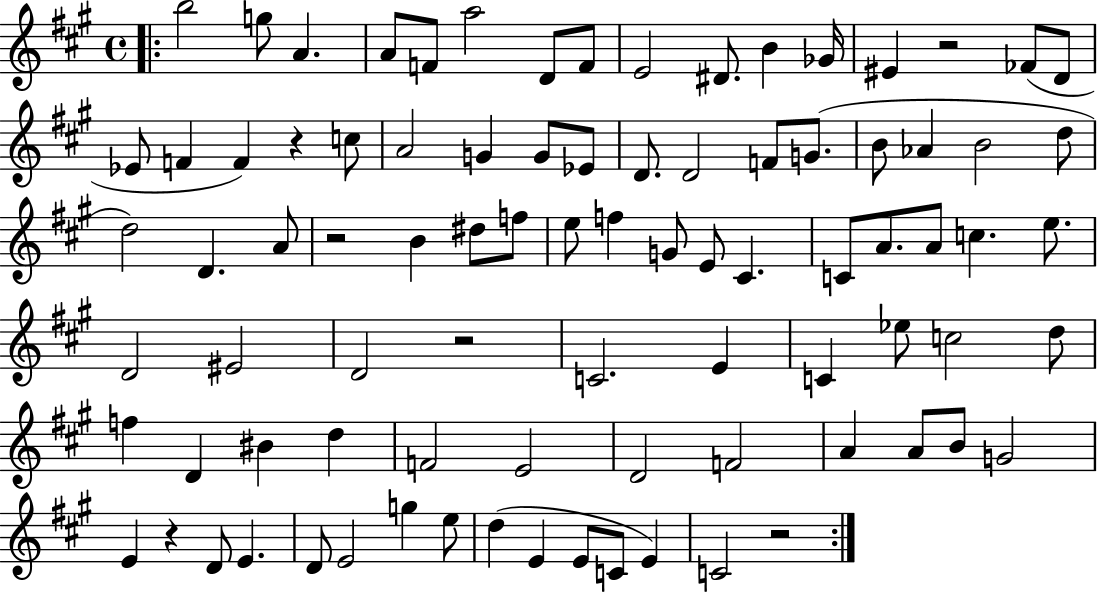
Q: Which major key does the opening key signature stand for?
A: A major